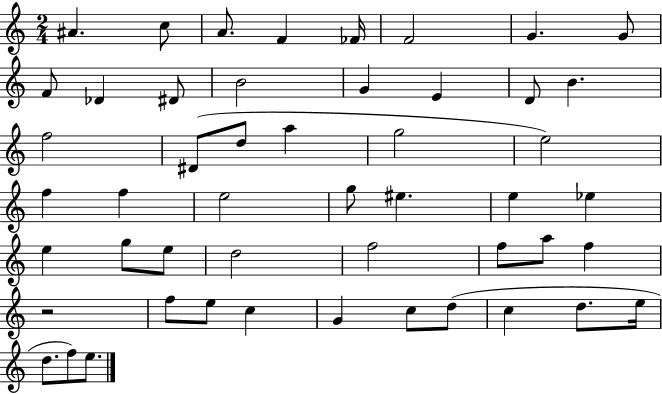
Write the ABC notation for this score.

X:1
T:
M:2/4
L:1/8
K:C
^A3 c | A3/2 F2 _F/2 | F4 | G3 G |
F _D2 ^D | B4 | G2 E2 | D B3 |
f4 | (^D =d a2 | g4 | e4) |
f2 f2 | e4 | g ^e3 | e2 _e2 |
e2 g e | d4 | f4 | f a f2 |
z4 | f e c2 | G2 c (d | c2 d3/2 e/2 |
d3/2 f) e3/2 |]